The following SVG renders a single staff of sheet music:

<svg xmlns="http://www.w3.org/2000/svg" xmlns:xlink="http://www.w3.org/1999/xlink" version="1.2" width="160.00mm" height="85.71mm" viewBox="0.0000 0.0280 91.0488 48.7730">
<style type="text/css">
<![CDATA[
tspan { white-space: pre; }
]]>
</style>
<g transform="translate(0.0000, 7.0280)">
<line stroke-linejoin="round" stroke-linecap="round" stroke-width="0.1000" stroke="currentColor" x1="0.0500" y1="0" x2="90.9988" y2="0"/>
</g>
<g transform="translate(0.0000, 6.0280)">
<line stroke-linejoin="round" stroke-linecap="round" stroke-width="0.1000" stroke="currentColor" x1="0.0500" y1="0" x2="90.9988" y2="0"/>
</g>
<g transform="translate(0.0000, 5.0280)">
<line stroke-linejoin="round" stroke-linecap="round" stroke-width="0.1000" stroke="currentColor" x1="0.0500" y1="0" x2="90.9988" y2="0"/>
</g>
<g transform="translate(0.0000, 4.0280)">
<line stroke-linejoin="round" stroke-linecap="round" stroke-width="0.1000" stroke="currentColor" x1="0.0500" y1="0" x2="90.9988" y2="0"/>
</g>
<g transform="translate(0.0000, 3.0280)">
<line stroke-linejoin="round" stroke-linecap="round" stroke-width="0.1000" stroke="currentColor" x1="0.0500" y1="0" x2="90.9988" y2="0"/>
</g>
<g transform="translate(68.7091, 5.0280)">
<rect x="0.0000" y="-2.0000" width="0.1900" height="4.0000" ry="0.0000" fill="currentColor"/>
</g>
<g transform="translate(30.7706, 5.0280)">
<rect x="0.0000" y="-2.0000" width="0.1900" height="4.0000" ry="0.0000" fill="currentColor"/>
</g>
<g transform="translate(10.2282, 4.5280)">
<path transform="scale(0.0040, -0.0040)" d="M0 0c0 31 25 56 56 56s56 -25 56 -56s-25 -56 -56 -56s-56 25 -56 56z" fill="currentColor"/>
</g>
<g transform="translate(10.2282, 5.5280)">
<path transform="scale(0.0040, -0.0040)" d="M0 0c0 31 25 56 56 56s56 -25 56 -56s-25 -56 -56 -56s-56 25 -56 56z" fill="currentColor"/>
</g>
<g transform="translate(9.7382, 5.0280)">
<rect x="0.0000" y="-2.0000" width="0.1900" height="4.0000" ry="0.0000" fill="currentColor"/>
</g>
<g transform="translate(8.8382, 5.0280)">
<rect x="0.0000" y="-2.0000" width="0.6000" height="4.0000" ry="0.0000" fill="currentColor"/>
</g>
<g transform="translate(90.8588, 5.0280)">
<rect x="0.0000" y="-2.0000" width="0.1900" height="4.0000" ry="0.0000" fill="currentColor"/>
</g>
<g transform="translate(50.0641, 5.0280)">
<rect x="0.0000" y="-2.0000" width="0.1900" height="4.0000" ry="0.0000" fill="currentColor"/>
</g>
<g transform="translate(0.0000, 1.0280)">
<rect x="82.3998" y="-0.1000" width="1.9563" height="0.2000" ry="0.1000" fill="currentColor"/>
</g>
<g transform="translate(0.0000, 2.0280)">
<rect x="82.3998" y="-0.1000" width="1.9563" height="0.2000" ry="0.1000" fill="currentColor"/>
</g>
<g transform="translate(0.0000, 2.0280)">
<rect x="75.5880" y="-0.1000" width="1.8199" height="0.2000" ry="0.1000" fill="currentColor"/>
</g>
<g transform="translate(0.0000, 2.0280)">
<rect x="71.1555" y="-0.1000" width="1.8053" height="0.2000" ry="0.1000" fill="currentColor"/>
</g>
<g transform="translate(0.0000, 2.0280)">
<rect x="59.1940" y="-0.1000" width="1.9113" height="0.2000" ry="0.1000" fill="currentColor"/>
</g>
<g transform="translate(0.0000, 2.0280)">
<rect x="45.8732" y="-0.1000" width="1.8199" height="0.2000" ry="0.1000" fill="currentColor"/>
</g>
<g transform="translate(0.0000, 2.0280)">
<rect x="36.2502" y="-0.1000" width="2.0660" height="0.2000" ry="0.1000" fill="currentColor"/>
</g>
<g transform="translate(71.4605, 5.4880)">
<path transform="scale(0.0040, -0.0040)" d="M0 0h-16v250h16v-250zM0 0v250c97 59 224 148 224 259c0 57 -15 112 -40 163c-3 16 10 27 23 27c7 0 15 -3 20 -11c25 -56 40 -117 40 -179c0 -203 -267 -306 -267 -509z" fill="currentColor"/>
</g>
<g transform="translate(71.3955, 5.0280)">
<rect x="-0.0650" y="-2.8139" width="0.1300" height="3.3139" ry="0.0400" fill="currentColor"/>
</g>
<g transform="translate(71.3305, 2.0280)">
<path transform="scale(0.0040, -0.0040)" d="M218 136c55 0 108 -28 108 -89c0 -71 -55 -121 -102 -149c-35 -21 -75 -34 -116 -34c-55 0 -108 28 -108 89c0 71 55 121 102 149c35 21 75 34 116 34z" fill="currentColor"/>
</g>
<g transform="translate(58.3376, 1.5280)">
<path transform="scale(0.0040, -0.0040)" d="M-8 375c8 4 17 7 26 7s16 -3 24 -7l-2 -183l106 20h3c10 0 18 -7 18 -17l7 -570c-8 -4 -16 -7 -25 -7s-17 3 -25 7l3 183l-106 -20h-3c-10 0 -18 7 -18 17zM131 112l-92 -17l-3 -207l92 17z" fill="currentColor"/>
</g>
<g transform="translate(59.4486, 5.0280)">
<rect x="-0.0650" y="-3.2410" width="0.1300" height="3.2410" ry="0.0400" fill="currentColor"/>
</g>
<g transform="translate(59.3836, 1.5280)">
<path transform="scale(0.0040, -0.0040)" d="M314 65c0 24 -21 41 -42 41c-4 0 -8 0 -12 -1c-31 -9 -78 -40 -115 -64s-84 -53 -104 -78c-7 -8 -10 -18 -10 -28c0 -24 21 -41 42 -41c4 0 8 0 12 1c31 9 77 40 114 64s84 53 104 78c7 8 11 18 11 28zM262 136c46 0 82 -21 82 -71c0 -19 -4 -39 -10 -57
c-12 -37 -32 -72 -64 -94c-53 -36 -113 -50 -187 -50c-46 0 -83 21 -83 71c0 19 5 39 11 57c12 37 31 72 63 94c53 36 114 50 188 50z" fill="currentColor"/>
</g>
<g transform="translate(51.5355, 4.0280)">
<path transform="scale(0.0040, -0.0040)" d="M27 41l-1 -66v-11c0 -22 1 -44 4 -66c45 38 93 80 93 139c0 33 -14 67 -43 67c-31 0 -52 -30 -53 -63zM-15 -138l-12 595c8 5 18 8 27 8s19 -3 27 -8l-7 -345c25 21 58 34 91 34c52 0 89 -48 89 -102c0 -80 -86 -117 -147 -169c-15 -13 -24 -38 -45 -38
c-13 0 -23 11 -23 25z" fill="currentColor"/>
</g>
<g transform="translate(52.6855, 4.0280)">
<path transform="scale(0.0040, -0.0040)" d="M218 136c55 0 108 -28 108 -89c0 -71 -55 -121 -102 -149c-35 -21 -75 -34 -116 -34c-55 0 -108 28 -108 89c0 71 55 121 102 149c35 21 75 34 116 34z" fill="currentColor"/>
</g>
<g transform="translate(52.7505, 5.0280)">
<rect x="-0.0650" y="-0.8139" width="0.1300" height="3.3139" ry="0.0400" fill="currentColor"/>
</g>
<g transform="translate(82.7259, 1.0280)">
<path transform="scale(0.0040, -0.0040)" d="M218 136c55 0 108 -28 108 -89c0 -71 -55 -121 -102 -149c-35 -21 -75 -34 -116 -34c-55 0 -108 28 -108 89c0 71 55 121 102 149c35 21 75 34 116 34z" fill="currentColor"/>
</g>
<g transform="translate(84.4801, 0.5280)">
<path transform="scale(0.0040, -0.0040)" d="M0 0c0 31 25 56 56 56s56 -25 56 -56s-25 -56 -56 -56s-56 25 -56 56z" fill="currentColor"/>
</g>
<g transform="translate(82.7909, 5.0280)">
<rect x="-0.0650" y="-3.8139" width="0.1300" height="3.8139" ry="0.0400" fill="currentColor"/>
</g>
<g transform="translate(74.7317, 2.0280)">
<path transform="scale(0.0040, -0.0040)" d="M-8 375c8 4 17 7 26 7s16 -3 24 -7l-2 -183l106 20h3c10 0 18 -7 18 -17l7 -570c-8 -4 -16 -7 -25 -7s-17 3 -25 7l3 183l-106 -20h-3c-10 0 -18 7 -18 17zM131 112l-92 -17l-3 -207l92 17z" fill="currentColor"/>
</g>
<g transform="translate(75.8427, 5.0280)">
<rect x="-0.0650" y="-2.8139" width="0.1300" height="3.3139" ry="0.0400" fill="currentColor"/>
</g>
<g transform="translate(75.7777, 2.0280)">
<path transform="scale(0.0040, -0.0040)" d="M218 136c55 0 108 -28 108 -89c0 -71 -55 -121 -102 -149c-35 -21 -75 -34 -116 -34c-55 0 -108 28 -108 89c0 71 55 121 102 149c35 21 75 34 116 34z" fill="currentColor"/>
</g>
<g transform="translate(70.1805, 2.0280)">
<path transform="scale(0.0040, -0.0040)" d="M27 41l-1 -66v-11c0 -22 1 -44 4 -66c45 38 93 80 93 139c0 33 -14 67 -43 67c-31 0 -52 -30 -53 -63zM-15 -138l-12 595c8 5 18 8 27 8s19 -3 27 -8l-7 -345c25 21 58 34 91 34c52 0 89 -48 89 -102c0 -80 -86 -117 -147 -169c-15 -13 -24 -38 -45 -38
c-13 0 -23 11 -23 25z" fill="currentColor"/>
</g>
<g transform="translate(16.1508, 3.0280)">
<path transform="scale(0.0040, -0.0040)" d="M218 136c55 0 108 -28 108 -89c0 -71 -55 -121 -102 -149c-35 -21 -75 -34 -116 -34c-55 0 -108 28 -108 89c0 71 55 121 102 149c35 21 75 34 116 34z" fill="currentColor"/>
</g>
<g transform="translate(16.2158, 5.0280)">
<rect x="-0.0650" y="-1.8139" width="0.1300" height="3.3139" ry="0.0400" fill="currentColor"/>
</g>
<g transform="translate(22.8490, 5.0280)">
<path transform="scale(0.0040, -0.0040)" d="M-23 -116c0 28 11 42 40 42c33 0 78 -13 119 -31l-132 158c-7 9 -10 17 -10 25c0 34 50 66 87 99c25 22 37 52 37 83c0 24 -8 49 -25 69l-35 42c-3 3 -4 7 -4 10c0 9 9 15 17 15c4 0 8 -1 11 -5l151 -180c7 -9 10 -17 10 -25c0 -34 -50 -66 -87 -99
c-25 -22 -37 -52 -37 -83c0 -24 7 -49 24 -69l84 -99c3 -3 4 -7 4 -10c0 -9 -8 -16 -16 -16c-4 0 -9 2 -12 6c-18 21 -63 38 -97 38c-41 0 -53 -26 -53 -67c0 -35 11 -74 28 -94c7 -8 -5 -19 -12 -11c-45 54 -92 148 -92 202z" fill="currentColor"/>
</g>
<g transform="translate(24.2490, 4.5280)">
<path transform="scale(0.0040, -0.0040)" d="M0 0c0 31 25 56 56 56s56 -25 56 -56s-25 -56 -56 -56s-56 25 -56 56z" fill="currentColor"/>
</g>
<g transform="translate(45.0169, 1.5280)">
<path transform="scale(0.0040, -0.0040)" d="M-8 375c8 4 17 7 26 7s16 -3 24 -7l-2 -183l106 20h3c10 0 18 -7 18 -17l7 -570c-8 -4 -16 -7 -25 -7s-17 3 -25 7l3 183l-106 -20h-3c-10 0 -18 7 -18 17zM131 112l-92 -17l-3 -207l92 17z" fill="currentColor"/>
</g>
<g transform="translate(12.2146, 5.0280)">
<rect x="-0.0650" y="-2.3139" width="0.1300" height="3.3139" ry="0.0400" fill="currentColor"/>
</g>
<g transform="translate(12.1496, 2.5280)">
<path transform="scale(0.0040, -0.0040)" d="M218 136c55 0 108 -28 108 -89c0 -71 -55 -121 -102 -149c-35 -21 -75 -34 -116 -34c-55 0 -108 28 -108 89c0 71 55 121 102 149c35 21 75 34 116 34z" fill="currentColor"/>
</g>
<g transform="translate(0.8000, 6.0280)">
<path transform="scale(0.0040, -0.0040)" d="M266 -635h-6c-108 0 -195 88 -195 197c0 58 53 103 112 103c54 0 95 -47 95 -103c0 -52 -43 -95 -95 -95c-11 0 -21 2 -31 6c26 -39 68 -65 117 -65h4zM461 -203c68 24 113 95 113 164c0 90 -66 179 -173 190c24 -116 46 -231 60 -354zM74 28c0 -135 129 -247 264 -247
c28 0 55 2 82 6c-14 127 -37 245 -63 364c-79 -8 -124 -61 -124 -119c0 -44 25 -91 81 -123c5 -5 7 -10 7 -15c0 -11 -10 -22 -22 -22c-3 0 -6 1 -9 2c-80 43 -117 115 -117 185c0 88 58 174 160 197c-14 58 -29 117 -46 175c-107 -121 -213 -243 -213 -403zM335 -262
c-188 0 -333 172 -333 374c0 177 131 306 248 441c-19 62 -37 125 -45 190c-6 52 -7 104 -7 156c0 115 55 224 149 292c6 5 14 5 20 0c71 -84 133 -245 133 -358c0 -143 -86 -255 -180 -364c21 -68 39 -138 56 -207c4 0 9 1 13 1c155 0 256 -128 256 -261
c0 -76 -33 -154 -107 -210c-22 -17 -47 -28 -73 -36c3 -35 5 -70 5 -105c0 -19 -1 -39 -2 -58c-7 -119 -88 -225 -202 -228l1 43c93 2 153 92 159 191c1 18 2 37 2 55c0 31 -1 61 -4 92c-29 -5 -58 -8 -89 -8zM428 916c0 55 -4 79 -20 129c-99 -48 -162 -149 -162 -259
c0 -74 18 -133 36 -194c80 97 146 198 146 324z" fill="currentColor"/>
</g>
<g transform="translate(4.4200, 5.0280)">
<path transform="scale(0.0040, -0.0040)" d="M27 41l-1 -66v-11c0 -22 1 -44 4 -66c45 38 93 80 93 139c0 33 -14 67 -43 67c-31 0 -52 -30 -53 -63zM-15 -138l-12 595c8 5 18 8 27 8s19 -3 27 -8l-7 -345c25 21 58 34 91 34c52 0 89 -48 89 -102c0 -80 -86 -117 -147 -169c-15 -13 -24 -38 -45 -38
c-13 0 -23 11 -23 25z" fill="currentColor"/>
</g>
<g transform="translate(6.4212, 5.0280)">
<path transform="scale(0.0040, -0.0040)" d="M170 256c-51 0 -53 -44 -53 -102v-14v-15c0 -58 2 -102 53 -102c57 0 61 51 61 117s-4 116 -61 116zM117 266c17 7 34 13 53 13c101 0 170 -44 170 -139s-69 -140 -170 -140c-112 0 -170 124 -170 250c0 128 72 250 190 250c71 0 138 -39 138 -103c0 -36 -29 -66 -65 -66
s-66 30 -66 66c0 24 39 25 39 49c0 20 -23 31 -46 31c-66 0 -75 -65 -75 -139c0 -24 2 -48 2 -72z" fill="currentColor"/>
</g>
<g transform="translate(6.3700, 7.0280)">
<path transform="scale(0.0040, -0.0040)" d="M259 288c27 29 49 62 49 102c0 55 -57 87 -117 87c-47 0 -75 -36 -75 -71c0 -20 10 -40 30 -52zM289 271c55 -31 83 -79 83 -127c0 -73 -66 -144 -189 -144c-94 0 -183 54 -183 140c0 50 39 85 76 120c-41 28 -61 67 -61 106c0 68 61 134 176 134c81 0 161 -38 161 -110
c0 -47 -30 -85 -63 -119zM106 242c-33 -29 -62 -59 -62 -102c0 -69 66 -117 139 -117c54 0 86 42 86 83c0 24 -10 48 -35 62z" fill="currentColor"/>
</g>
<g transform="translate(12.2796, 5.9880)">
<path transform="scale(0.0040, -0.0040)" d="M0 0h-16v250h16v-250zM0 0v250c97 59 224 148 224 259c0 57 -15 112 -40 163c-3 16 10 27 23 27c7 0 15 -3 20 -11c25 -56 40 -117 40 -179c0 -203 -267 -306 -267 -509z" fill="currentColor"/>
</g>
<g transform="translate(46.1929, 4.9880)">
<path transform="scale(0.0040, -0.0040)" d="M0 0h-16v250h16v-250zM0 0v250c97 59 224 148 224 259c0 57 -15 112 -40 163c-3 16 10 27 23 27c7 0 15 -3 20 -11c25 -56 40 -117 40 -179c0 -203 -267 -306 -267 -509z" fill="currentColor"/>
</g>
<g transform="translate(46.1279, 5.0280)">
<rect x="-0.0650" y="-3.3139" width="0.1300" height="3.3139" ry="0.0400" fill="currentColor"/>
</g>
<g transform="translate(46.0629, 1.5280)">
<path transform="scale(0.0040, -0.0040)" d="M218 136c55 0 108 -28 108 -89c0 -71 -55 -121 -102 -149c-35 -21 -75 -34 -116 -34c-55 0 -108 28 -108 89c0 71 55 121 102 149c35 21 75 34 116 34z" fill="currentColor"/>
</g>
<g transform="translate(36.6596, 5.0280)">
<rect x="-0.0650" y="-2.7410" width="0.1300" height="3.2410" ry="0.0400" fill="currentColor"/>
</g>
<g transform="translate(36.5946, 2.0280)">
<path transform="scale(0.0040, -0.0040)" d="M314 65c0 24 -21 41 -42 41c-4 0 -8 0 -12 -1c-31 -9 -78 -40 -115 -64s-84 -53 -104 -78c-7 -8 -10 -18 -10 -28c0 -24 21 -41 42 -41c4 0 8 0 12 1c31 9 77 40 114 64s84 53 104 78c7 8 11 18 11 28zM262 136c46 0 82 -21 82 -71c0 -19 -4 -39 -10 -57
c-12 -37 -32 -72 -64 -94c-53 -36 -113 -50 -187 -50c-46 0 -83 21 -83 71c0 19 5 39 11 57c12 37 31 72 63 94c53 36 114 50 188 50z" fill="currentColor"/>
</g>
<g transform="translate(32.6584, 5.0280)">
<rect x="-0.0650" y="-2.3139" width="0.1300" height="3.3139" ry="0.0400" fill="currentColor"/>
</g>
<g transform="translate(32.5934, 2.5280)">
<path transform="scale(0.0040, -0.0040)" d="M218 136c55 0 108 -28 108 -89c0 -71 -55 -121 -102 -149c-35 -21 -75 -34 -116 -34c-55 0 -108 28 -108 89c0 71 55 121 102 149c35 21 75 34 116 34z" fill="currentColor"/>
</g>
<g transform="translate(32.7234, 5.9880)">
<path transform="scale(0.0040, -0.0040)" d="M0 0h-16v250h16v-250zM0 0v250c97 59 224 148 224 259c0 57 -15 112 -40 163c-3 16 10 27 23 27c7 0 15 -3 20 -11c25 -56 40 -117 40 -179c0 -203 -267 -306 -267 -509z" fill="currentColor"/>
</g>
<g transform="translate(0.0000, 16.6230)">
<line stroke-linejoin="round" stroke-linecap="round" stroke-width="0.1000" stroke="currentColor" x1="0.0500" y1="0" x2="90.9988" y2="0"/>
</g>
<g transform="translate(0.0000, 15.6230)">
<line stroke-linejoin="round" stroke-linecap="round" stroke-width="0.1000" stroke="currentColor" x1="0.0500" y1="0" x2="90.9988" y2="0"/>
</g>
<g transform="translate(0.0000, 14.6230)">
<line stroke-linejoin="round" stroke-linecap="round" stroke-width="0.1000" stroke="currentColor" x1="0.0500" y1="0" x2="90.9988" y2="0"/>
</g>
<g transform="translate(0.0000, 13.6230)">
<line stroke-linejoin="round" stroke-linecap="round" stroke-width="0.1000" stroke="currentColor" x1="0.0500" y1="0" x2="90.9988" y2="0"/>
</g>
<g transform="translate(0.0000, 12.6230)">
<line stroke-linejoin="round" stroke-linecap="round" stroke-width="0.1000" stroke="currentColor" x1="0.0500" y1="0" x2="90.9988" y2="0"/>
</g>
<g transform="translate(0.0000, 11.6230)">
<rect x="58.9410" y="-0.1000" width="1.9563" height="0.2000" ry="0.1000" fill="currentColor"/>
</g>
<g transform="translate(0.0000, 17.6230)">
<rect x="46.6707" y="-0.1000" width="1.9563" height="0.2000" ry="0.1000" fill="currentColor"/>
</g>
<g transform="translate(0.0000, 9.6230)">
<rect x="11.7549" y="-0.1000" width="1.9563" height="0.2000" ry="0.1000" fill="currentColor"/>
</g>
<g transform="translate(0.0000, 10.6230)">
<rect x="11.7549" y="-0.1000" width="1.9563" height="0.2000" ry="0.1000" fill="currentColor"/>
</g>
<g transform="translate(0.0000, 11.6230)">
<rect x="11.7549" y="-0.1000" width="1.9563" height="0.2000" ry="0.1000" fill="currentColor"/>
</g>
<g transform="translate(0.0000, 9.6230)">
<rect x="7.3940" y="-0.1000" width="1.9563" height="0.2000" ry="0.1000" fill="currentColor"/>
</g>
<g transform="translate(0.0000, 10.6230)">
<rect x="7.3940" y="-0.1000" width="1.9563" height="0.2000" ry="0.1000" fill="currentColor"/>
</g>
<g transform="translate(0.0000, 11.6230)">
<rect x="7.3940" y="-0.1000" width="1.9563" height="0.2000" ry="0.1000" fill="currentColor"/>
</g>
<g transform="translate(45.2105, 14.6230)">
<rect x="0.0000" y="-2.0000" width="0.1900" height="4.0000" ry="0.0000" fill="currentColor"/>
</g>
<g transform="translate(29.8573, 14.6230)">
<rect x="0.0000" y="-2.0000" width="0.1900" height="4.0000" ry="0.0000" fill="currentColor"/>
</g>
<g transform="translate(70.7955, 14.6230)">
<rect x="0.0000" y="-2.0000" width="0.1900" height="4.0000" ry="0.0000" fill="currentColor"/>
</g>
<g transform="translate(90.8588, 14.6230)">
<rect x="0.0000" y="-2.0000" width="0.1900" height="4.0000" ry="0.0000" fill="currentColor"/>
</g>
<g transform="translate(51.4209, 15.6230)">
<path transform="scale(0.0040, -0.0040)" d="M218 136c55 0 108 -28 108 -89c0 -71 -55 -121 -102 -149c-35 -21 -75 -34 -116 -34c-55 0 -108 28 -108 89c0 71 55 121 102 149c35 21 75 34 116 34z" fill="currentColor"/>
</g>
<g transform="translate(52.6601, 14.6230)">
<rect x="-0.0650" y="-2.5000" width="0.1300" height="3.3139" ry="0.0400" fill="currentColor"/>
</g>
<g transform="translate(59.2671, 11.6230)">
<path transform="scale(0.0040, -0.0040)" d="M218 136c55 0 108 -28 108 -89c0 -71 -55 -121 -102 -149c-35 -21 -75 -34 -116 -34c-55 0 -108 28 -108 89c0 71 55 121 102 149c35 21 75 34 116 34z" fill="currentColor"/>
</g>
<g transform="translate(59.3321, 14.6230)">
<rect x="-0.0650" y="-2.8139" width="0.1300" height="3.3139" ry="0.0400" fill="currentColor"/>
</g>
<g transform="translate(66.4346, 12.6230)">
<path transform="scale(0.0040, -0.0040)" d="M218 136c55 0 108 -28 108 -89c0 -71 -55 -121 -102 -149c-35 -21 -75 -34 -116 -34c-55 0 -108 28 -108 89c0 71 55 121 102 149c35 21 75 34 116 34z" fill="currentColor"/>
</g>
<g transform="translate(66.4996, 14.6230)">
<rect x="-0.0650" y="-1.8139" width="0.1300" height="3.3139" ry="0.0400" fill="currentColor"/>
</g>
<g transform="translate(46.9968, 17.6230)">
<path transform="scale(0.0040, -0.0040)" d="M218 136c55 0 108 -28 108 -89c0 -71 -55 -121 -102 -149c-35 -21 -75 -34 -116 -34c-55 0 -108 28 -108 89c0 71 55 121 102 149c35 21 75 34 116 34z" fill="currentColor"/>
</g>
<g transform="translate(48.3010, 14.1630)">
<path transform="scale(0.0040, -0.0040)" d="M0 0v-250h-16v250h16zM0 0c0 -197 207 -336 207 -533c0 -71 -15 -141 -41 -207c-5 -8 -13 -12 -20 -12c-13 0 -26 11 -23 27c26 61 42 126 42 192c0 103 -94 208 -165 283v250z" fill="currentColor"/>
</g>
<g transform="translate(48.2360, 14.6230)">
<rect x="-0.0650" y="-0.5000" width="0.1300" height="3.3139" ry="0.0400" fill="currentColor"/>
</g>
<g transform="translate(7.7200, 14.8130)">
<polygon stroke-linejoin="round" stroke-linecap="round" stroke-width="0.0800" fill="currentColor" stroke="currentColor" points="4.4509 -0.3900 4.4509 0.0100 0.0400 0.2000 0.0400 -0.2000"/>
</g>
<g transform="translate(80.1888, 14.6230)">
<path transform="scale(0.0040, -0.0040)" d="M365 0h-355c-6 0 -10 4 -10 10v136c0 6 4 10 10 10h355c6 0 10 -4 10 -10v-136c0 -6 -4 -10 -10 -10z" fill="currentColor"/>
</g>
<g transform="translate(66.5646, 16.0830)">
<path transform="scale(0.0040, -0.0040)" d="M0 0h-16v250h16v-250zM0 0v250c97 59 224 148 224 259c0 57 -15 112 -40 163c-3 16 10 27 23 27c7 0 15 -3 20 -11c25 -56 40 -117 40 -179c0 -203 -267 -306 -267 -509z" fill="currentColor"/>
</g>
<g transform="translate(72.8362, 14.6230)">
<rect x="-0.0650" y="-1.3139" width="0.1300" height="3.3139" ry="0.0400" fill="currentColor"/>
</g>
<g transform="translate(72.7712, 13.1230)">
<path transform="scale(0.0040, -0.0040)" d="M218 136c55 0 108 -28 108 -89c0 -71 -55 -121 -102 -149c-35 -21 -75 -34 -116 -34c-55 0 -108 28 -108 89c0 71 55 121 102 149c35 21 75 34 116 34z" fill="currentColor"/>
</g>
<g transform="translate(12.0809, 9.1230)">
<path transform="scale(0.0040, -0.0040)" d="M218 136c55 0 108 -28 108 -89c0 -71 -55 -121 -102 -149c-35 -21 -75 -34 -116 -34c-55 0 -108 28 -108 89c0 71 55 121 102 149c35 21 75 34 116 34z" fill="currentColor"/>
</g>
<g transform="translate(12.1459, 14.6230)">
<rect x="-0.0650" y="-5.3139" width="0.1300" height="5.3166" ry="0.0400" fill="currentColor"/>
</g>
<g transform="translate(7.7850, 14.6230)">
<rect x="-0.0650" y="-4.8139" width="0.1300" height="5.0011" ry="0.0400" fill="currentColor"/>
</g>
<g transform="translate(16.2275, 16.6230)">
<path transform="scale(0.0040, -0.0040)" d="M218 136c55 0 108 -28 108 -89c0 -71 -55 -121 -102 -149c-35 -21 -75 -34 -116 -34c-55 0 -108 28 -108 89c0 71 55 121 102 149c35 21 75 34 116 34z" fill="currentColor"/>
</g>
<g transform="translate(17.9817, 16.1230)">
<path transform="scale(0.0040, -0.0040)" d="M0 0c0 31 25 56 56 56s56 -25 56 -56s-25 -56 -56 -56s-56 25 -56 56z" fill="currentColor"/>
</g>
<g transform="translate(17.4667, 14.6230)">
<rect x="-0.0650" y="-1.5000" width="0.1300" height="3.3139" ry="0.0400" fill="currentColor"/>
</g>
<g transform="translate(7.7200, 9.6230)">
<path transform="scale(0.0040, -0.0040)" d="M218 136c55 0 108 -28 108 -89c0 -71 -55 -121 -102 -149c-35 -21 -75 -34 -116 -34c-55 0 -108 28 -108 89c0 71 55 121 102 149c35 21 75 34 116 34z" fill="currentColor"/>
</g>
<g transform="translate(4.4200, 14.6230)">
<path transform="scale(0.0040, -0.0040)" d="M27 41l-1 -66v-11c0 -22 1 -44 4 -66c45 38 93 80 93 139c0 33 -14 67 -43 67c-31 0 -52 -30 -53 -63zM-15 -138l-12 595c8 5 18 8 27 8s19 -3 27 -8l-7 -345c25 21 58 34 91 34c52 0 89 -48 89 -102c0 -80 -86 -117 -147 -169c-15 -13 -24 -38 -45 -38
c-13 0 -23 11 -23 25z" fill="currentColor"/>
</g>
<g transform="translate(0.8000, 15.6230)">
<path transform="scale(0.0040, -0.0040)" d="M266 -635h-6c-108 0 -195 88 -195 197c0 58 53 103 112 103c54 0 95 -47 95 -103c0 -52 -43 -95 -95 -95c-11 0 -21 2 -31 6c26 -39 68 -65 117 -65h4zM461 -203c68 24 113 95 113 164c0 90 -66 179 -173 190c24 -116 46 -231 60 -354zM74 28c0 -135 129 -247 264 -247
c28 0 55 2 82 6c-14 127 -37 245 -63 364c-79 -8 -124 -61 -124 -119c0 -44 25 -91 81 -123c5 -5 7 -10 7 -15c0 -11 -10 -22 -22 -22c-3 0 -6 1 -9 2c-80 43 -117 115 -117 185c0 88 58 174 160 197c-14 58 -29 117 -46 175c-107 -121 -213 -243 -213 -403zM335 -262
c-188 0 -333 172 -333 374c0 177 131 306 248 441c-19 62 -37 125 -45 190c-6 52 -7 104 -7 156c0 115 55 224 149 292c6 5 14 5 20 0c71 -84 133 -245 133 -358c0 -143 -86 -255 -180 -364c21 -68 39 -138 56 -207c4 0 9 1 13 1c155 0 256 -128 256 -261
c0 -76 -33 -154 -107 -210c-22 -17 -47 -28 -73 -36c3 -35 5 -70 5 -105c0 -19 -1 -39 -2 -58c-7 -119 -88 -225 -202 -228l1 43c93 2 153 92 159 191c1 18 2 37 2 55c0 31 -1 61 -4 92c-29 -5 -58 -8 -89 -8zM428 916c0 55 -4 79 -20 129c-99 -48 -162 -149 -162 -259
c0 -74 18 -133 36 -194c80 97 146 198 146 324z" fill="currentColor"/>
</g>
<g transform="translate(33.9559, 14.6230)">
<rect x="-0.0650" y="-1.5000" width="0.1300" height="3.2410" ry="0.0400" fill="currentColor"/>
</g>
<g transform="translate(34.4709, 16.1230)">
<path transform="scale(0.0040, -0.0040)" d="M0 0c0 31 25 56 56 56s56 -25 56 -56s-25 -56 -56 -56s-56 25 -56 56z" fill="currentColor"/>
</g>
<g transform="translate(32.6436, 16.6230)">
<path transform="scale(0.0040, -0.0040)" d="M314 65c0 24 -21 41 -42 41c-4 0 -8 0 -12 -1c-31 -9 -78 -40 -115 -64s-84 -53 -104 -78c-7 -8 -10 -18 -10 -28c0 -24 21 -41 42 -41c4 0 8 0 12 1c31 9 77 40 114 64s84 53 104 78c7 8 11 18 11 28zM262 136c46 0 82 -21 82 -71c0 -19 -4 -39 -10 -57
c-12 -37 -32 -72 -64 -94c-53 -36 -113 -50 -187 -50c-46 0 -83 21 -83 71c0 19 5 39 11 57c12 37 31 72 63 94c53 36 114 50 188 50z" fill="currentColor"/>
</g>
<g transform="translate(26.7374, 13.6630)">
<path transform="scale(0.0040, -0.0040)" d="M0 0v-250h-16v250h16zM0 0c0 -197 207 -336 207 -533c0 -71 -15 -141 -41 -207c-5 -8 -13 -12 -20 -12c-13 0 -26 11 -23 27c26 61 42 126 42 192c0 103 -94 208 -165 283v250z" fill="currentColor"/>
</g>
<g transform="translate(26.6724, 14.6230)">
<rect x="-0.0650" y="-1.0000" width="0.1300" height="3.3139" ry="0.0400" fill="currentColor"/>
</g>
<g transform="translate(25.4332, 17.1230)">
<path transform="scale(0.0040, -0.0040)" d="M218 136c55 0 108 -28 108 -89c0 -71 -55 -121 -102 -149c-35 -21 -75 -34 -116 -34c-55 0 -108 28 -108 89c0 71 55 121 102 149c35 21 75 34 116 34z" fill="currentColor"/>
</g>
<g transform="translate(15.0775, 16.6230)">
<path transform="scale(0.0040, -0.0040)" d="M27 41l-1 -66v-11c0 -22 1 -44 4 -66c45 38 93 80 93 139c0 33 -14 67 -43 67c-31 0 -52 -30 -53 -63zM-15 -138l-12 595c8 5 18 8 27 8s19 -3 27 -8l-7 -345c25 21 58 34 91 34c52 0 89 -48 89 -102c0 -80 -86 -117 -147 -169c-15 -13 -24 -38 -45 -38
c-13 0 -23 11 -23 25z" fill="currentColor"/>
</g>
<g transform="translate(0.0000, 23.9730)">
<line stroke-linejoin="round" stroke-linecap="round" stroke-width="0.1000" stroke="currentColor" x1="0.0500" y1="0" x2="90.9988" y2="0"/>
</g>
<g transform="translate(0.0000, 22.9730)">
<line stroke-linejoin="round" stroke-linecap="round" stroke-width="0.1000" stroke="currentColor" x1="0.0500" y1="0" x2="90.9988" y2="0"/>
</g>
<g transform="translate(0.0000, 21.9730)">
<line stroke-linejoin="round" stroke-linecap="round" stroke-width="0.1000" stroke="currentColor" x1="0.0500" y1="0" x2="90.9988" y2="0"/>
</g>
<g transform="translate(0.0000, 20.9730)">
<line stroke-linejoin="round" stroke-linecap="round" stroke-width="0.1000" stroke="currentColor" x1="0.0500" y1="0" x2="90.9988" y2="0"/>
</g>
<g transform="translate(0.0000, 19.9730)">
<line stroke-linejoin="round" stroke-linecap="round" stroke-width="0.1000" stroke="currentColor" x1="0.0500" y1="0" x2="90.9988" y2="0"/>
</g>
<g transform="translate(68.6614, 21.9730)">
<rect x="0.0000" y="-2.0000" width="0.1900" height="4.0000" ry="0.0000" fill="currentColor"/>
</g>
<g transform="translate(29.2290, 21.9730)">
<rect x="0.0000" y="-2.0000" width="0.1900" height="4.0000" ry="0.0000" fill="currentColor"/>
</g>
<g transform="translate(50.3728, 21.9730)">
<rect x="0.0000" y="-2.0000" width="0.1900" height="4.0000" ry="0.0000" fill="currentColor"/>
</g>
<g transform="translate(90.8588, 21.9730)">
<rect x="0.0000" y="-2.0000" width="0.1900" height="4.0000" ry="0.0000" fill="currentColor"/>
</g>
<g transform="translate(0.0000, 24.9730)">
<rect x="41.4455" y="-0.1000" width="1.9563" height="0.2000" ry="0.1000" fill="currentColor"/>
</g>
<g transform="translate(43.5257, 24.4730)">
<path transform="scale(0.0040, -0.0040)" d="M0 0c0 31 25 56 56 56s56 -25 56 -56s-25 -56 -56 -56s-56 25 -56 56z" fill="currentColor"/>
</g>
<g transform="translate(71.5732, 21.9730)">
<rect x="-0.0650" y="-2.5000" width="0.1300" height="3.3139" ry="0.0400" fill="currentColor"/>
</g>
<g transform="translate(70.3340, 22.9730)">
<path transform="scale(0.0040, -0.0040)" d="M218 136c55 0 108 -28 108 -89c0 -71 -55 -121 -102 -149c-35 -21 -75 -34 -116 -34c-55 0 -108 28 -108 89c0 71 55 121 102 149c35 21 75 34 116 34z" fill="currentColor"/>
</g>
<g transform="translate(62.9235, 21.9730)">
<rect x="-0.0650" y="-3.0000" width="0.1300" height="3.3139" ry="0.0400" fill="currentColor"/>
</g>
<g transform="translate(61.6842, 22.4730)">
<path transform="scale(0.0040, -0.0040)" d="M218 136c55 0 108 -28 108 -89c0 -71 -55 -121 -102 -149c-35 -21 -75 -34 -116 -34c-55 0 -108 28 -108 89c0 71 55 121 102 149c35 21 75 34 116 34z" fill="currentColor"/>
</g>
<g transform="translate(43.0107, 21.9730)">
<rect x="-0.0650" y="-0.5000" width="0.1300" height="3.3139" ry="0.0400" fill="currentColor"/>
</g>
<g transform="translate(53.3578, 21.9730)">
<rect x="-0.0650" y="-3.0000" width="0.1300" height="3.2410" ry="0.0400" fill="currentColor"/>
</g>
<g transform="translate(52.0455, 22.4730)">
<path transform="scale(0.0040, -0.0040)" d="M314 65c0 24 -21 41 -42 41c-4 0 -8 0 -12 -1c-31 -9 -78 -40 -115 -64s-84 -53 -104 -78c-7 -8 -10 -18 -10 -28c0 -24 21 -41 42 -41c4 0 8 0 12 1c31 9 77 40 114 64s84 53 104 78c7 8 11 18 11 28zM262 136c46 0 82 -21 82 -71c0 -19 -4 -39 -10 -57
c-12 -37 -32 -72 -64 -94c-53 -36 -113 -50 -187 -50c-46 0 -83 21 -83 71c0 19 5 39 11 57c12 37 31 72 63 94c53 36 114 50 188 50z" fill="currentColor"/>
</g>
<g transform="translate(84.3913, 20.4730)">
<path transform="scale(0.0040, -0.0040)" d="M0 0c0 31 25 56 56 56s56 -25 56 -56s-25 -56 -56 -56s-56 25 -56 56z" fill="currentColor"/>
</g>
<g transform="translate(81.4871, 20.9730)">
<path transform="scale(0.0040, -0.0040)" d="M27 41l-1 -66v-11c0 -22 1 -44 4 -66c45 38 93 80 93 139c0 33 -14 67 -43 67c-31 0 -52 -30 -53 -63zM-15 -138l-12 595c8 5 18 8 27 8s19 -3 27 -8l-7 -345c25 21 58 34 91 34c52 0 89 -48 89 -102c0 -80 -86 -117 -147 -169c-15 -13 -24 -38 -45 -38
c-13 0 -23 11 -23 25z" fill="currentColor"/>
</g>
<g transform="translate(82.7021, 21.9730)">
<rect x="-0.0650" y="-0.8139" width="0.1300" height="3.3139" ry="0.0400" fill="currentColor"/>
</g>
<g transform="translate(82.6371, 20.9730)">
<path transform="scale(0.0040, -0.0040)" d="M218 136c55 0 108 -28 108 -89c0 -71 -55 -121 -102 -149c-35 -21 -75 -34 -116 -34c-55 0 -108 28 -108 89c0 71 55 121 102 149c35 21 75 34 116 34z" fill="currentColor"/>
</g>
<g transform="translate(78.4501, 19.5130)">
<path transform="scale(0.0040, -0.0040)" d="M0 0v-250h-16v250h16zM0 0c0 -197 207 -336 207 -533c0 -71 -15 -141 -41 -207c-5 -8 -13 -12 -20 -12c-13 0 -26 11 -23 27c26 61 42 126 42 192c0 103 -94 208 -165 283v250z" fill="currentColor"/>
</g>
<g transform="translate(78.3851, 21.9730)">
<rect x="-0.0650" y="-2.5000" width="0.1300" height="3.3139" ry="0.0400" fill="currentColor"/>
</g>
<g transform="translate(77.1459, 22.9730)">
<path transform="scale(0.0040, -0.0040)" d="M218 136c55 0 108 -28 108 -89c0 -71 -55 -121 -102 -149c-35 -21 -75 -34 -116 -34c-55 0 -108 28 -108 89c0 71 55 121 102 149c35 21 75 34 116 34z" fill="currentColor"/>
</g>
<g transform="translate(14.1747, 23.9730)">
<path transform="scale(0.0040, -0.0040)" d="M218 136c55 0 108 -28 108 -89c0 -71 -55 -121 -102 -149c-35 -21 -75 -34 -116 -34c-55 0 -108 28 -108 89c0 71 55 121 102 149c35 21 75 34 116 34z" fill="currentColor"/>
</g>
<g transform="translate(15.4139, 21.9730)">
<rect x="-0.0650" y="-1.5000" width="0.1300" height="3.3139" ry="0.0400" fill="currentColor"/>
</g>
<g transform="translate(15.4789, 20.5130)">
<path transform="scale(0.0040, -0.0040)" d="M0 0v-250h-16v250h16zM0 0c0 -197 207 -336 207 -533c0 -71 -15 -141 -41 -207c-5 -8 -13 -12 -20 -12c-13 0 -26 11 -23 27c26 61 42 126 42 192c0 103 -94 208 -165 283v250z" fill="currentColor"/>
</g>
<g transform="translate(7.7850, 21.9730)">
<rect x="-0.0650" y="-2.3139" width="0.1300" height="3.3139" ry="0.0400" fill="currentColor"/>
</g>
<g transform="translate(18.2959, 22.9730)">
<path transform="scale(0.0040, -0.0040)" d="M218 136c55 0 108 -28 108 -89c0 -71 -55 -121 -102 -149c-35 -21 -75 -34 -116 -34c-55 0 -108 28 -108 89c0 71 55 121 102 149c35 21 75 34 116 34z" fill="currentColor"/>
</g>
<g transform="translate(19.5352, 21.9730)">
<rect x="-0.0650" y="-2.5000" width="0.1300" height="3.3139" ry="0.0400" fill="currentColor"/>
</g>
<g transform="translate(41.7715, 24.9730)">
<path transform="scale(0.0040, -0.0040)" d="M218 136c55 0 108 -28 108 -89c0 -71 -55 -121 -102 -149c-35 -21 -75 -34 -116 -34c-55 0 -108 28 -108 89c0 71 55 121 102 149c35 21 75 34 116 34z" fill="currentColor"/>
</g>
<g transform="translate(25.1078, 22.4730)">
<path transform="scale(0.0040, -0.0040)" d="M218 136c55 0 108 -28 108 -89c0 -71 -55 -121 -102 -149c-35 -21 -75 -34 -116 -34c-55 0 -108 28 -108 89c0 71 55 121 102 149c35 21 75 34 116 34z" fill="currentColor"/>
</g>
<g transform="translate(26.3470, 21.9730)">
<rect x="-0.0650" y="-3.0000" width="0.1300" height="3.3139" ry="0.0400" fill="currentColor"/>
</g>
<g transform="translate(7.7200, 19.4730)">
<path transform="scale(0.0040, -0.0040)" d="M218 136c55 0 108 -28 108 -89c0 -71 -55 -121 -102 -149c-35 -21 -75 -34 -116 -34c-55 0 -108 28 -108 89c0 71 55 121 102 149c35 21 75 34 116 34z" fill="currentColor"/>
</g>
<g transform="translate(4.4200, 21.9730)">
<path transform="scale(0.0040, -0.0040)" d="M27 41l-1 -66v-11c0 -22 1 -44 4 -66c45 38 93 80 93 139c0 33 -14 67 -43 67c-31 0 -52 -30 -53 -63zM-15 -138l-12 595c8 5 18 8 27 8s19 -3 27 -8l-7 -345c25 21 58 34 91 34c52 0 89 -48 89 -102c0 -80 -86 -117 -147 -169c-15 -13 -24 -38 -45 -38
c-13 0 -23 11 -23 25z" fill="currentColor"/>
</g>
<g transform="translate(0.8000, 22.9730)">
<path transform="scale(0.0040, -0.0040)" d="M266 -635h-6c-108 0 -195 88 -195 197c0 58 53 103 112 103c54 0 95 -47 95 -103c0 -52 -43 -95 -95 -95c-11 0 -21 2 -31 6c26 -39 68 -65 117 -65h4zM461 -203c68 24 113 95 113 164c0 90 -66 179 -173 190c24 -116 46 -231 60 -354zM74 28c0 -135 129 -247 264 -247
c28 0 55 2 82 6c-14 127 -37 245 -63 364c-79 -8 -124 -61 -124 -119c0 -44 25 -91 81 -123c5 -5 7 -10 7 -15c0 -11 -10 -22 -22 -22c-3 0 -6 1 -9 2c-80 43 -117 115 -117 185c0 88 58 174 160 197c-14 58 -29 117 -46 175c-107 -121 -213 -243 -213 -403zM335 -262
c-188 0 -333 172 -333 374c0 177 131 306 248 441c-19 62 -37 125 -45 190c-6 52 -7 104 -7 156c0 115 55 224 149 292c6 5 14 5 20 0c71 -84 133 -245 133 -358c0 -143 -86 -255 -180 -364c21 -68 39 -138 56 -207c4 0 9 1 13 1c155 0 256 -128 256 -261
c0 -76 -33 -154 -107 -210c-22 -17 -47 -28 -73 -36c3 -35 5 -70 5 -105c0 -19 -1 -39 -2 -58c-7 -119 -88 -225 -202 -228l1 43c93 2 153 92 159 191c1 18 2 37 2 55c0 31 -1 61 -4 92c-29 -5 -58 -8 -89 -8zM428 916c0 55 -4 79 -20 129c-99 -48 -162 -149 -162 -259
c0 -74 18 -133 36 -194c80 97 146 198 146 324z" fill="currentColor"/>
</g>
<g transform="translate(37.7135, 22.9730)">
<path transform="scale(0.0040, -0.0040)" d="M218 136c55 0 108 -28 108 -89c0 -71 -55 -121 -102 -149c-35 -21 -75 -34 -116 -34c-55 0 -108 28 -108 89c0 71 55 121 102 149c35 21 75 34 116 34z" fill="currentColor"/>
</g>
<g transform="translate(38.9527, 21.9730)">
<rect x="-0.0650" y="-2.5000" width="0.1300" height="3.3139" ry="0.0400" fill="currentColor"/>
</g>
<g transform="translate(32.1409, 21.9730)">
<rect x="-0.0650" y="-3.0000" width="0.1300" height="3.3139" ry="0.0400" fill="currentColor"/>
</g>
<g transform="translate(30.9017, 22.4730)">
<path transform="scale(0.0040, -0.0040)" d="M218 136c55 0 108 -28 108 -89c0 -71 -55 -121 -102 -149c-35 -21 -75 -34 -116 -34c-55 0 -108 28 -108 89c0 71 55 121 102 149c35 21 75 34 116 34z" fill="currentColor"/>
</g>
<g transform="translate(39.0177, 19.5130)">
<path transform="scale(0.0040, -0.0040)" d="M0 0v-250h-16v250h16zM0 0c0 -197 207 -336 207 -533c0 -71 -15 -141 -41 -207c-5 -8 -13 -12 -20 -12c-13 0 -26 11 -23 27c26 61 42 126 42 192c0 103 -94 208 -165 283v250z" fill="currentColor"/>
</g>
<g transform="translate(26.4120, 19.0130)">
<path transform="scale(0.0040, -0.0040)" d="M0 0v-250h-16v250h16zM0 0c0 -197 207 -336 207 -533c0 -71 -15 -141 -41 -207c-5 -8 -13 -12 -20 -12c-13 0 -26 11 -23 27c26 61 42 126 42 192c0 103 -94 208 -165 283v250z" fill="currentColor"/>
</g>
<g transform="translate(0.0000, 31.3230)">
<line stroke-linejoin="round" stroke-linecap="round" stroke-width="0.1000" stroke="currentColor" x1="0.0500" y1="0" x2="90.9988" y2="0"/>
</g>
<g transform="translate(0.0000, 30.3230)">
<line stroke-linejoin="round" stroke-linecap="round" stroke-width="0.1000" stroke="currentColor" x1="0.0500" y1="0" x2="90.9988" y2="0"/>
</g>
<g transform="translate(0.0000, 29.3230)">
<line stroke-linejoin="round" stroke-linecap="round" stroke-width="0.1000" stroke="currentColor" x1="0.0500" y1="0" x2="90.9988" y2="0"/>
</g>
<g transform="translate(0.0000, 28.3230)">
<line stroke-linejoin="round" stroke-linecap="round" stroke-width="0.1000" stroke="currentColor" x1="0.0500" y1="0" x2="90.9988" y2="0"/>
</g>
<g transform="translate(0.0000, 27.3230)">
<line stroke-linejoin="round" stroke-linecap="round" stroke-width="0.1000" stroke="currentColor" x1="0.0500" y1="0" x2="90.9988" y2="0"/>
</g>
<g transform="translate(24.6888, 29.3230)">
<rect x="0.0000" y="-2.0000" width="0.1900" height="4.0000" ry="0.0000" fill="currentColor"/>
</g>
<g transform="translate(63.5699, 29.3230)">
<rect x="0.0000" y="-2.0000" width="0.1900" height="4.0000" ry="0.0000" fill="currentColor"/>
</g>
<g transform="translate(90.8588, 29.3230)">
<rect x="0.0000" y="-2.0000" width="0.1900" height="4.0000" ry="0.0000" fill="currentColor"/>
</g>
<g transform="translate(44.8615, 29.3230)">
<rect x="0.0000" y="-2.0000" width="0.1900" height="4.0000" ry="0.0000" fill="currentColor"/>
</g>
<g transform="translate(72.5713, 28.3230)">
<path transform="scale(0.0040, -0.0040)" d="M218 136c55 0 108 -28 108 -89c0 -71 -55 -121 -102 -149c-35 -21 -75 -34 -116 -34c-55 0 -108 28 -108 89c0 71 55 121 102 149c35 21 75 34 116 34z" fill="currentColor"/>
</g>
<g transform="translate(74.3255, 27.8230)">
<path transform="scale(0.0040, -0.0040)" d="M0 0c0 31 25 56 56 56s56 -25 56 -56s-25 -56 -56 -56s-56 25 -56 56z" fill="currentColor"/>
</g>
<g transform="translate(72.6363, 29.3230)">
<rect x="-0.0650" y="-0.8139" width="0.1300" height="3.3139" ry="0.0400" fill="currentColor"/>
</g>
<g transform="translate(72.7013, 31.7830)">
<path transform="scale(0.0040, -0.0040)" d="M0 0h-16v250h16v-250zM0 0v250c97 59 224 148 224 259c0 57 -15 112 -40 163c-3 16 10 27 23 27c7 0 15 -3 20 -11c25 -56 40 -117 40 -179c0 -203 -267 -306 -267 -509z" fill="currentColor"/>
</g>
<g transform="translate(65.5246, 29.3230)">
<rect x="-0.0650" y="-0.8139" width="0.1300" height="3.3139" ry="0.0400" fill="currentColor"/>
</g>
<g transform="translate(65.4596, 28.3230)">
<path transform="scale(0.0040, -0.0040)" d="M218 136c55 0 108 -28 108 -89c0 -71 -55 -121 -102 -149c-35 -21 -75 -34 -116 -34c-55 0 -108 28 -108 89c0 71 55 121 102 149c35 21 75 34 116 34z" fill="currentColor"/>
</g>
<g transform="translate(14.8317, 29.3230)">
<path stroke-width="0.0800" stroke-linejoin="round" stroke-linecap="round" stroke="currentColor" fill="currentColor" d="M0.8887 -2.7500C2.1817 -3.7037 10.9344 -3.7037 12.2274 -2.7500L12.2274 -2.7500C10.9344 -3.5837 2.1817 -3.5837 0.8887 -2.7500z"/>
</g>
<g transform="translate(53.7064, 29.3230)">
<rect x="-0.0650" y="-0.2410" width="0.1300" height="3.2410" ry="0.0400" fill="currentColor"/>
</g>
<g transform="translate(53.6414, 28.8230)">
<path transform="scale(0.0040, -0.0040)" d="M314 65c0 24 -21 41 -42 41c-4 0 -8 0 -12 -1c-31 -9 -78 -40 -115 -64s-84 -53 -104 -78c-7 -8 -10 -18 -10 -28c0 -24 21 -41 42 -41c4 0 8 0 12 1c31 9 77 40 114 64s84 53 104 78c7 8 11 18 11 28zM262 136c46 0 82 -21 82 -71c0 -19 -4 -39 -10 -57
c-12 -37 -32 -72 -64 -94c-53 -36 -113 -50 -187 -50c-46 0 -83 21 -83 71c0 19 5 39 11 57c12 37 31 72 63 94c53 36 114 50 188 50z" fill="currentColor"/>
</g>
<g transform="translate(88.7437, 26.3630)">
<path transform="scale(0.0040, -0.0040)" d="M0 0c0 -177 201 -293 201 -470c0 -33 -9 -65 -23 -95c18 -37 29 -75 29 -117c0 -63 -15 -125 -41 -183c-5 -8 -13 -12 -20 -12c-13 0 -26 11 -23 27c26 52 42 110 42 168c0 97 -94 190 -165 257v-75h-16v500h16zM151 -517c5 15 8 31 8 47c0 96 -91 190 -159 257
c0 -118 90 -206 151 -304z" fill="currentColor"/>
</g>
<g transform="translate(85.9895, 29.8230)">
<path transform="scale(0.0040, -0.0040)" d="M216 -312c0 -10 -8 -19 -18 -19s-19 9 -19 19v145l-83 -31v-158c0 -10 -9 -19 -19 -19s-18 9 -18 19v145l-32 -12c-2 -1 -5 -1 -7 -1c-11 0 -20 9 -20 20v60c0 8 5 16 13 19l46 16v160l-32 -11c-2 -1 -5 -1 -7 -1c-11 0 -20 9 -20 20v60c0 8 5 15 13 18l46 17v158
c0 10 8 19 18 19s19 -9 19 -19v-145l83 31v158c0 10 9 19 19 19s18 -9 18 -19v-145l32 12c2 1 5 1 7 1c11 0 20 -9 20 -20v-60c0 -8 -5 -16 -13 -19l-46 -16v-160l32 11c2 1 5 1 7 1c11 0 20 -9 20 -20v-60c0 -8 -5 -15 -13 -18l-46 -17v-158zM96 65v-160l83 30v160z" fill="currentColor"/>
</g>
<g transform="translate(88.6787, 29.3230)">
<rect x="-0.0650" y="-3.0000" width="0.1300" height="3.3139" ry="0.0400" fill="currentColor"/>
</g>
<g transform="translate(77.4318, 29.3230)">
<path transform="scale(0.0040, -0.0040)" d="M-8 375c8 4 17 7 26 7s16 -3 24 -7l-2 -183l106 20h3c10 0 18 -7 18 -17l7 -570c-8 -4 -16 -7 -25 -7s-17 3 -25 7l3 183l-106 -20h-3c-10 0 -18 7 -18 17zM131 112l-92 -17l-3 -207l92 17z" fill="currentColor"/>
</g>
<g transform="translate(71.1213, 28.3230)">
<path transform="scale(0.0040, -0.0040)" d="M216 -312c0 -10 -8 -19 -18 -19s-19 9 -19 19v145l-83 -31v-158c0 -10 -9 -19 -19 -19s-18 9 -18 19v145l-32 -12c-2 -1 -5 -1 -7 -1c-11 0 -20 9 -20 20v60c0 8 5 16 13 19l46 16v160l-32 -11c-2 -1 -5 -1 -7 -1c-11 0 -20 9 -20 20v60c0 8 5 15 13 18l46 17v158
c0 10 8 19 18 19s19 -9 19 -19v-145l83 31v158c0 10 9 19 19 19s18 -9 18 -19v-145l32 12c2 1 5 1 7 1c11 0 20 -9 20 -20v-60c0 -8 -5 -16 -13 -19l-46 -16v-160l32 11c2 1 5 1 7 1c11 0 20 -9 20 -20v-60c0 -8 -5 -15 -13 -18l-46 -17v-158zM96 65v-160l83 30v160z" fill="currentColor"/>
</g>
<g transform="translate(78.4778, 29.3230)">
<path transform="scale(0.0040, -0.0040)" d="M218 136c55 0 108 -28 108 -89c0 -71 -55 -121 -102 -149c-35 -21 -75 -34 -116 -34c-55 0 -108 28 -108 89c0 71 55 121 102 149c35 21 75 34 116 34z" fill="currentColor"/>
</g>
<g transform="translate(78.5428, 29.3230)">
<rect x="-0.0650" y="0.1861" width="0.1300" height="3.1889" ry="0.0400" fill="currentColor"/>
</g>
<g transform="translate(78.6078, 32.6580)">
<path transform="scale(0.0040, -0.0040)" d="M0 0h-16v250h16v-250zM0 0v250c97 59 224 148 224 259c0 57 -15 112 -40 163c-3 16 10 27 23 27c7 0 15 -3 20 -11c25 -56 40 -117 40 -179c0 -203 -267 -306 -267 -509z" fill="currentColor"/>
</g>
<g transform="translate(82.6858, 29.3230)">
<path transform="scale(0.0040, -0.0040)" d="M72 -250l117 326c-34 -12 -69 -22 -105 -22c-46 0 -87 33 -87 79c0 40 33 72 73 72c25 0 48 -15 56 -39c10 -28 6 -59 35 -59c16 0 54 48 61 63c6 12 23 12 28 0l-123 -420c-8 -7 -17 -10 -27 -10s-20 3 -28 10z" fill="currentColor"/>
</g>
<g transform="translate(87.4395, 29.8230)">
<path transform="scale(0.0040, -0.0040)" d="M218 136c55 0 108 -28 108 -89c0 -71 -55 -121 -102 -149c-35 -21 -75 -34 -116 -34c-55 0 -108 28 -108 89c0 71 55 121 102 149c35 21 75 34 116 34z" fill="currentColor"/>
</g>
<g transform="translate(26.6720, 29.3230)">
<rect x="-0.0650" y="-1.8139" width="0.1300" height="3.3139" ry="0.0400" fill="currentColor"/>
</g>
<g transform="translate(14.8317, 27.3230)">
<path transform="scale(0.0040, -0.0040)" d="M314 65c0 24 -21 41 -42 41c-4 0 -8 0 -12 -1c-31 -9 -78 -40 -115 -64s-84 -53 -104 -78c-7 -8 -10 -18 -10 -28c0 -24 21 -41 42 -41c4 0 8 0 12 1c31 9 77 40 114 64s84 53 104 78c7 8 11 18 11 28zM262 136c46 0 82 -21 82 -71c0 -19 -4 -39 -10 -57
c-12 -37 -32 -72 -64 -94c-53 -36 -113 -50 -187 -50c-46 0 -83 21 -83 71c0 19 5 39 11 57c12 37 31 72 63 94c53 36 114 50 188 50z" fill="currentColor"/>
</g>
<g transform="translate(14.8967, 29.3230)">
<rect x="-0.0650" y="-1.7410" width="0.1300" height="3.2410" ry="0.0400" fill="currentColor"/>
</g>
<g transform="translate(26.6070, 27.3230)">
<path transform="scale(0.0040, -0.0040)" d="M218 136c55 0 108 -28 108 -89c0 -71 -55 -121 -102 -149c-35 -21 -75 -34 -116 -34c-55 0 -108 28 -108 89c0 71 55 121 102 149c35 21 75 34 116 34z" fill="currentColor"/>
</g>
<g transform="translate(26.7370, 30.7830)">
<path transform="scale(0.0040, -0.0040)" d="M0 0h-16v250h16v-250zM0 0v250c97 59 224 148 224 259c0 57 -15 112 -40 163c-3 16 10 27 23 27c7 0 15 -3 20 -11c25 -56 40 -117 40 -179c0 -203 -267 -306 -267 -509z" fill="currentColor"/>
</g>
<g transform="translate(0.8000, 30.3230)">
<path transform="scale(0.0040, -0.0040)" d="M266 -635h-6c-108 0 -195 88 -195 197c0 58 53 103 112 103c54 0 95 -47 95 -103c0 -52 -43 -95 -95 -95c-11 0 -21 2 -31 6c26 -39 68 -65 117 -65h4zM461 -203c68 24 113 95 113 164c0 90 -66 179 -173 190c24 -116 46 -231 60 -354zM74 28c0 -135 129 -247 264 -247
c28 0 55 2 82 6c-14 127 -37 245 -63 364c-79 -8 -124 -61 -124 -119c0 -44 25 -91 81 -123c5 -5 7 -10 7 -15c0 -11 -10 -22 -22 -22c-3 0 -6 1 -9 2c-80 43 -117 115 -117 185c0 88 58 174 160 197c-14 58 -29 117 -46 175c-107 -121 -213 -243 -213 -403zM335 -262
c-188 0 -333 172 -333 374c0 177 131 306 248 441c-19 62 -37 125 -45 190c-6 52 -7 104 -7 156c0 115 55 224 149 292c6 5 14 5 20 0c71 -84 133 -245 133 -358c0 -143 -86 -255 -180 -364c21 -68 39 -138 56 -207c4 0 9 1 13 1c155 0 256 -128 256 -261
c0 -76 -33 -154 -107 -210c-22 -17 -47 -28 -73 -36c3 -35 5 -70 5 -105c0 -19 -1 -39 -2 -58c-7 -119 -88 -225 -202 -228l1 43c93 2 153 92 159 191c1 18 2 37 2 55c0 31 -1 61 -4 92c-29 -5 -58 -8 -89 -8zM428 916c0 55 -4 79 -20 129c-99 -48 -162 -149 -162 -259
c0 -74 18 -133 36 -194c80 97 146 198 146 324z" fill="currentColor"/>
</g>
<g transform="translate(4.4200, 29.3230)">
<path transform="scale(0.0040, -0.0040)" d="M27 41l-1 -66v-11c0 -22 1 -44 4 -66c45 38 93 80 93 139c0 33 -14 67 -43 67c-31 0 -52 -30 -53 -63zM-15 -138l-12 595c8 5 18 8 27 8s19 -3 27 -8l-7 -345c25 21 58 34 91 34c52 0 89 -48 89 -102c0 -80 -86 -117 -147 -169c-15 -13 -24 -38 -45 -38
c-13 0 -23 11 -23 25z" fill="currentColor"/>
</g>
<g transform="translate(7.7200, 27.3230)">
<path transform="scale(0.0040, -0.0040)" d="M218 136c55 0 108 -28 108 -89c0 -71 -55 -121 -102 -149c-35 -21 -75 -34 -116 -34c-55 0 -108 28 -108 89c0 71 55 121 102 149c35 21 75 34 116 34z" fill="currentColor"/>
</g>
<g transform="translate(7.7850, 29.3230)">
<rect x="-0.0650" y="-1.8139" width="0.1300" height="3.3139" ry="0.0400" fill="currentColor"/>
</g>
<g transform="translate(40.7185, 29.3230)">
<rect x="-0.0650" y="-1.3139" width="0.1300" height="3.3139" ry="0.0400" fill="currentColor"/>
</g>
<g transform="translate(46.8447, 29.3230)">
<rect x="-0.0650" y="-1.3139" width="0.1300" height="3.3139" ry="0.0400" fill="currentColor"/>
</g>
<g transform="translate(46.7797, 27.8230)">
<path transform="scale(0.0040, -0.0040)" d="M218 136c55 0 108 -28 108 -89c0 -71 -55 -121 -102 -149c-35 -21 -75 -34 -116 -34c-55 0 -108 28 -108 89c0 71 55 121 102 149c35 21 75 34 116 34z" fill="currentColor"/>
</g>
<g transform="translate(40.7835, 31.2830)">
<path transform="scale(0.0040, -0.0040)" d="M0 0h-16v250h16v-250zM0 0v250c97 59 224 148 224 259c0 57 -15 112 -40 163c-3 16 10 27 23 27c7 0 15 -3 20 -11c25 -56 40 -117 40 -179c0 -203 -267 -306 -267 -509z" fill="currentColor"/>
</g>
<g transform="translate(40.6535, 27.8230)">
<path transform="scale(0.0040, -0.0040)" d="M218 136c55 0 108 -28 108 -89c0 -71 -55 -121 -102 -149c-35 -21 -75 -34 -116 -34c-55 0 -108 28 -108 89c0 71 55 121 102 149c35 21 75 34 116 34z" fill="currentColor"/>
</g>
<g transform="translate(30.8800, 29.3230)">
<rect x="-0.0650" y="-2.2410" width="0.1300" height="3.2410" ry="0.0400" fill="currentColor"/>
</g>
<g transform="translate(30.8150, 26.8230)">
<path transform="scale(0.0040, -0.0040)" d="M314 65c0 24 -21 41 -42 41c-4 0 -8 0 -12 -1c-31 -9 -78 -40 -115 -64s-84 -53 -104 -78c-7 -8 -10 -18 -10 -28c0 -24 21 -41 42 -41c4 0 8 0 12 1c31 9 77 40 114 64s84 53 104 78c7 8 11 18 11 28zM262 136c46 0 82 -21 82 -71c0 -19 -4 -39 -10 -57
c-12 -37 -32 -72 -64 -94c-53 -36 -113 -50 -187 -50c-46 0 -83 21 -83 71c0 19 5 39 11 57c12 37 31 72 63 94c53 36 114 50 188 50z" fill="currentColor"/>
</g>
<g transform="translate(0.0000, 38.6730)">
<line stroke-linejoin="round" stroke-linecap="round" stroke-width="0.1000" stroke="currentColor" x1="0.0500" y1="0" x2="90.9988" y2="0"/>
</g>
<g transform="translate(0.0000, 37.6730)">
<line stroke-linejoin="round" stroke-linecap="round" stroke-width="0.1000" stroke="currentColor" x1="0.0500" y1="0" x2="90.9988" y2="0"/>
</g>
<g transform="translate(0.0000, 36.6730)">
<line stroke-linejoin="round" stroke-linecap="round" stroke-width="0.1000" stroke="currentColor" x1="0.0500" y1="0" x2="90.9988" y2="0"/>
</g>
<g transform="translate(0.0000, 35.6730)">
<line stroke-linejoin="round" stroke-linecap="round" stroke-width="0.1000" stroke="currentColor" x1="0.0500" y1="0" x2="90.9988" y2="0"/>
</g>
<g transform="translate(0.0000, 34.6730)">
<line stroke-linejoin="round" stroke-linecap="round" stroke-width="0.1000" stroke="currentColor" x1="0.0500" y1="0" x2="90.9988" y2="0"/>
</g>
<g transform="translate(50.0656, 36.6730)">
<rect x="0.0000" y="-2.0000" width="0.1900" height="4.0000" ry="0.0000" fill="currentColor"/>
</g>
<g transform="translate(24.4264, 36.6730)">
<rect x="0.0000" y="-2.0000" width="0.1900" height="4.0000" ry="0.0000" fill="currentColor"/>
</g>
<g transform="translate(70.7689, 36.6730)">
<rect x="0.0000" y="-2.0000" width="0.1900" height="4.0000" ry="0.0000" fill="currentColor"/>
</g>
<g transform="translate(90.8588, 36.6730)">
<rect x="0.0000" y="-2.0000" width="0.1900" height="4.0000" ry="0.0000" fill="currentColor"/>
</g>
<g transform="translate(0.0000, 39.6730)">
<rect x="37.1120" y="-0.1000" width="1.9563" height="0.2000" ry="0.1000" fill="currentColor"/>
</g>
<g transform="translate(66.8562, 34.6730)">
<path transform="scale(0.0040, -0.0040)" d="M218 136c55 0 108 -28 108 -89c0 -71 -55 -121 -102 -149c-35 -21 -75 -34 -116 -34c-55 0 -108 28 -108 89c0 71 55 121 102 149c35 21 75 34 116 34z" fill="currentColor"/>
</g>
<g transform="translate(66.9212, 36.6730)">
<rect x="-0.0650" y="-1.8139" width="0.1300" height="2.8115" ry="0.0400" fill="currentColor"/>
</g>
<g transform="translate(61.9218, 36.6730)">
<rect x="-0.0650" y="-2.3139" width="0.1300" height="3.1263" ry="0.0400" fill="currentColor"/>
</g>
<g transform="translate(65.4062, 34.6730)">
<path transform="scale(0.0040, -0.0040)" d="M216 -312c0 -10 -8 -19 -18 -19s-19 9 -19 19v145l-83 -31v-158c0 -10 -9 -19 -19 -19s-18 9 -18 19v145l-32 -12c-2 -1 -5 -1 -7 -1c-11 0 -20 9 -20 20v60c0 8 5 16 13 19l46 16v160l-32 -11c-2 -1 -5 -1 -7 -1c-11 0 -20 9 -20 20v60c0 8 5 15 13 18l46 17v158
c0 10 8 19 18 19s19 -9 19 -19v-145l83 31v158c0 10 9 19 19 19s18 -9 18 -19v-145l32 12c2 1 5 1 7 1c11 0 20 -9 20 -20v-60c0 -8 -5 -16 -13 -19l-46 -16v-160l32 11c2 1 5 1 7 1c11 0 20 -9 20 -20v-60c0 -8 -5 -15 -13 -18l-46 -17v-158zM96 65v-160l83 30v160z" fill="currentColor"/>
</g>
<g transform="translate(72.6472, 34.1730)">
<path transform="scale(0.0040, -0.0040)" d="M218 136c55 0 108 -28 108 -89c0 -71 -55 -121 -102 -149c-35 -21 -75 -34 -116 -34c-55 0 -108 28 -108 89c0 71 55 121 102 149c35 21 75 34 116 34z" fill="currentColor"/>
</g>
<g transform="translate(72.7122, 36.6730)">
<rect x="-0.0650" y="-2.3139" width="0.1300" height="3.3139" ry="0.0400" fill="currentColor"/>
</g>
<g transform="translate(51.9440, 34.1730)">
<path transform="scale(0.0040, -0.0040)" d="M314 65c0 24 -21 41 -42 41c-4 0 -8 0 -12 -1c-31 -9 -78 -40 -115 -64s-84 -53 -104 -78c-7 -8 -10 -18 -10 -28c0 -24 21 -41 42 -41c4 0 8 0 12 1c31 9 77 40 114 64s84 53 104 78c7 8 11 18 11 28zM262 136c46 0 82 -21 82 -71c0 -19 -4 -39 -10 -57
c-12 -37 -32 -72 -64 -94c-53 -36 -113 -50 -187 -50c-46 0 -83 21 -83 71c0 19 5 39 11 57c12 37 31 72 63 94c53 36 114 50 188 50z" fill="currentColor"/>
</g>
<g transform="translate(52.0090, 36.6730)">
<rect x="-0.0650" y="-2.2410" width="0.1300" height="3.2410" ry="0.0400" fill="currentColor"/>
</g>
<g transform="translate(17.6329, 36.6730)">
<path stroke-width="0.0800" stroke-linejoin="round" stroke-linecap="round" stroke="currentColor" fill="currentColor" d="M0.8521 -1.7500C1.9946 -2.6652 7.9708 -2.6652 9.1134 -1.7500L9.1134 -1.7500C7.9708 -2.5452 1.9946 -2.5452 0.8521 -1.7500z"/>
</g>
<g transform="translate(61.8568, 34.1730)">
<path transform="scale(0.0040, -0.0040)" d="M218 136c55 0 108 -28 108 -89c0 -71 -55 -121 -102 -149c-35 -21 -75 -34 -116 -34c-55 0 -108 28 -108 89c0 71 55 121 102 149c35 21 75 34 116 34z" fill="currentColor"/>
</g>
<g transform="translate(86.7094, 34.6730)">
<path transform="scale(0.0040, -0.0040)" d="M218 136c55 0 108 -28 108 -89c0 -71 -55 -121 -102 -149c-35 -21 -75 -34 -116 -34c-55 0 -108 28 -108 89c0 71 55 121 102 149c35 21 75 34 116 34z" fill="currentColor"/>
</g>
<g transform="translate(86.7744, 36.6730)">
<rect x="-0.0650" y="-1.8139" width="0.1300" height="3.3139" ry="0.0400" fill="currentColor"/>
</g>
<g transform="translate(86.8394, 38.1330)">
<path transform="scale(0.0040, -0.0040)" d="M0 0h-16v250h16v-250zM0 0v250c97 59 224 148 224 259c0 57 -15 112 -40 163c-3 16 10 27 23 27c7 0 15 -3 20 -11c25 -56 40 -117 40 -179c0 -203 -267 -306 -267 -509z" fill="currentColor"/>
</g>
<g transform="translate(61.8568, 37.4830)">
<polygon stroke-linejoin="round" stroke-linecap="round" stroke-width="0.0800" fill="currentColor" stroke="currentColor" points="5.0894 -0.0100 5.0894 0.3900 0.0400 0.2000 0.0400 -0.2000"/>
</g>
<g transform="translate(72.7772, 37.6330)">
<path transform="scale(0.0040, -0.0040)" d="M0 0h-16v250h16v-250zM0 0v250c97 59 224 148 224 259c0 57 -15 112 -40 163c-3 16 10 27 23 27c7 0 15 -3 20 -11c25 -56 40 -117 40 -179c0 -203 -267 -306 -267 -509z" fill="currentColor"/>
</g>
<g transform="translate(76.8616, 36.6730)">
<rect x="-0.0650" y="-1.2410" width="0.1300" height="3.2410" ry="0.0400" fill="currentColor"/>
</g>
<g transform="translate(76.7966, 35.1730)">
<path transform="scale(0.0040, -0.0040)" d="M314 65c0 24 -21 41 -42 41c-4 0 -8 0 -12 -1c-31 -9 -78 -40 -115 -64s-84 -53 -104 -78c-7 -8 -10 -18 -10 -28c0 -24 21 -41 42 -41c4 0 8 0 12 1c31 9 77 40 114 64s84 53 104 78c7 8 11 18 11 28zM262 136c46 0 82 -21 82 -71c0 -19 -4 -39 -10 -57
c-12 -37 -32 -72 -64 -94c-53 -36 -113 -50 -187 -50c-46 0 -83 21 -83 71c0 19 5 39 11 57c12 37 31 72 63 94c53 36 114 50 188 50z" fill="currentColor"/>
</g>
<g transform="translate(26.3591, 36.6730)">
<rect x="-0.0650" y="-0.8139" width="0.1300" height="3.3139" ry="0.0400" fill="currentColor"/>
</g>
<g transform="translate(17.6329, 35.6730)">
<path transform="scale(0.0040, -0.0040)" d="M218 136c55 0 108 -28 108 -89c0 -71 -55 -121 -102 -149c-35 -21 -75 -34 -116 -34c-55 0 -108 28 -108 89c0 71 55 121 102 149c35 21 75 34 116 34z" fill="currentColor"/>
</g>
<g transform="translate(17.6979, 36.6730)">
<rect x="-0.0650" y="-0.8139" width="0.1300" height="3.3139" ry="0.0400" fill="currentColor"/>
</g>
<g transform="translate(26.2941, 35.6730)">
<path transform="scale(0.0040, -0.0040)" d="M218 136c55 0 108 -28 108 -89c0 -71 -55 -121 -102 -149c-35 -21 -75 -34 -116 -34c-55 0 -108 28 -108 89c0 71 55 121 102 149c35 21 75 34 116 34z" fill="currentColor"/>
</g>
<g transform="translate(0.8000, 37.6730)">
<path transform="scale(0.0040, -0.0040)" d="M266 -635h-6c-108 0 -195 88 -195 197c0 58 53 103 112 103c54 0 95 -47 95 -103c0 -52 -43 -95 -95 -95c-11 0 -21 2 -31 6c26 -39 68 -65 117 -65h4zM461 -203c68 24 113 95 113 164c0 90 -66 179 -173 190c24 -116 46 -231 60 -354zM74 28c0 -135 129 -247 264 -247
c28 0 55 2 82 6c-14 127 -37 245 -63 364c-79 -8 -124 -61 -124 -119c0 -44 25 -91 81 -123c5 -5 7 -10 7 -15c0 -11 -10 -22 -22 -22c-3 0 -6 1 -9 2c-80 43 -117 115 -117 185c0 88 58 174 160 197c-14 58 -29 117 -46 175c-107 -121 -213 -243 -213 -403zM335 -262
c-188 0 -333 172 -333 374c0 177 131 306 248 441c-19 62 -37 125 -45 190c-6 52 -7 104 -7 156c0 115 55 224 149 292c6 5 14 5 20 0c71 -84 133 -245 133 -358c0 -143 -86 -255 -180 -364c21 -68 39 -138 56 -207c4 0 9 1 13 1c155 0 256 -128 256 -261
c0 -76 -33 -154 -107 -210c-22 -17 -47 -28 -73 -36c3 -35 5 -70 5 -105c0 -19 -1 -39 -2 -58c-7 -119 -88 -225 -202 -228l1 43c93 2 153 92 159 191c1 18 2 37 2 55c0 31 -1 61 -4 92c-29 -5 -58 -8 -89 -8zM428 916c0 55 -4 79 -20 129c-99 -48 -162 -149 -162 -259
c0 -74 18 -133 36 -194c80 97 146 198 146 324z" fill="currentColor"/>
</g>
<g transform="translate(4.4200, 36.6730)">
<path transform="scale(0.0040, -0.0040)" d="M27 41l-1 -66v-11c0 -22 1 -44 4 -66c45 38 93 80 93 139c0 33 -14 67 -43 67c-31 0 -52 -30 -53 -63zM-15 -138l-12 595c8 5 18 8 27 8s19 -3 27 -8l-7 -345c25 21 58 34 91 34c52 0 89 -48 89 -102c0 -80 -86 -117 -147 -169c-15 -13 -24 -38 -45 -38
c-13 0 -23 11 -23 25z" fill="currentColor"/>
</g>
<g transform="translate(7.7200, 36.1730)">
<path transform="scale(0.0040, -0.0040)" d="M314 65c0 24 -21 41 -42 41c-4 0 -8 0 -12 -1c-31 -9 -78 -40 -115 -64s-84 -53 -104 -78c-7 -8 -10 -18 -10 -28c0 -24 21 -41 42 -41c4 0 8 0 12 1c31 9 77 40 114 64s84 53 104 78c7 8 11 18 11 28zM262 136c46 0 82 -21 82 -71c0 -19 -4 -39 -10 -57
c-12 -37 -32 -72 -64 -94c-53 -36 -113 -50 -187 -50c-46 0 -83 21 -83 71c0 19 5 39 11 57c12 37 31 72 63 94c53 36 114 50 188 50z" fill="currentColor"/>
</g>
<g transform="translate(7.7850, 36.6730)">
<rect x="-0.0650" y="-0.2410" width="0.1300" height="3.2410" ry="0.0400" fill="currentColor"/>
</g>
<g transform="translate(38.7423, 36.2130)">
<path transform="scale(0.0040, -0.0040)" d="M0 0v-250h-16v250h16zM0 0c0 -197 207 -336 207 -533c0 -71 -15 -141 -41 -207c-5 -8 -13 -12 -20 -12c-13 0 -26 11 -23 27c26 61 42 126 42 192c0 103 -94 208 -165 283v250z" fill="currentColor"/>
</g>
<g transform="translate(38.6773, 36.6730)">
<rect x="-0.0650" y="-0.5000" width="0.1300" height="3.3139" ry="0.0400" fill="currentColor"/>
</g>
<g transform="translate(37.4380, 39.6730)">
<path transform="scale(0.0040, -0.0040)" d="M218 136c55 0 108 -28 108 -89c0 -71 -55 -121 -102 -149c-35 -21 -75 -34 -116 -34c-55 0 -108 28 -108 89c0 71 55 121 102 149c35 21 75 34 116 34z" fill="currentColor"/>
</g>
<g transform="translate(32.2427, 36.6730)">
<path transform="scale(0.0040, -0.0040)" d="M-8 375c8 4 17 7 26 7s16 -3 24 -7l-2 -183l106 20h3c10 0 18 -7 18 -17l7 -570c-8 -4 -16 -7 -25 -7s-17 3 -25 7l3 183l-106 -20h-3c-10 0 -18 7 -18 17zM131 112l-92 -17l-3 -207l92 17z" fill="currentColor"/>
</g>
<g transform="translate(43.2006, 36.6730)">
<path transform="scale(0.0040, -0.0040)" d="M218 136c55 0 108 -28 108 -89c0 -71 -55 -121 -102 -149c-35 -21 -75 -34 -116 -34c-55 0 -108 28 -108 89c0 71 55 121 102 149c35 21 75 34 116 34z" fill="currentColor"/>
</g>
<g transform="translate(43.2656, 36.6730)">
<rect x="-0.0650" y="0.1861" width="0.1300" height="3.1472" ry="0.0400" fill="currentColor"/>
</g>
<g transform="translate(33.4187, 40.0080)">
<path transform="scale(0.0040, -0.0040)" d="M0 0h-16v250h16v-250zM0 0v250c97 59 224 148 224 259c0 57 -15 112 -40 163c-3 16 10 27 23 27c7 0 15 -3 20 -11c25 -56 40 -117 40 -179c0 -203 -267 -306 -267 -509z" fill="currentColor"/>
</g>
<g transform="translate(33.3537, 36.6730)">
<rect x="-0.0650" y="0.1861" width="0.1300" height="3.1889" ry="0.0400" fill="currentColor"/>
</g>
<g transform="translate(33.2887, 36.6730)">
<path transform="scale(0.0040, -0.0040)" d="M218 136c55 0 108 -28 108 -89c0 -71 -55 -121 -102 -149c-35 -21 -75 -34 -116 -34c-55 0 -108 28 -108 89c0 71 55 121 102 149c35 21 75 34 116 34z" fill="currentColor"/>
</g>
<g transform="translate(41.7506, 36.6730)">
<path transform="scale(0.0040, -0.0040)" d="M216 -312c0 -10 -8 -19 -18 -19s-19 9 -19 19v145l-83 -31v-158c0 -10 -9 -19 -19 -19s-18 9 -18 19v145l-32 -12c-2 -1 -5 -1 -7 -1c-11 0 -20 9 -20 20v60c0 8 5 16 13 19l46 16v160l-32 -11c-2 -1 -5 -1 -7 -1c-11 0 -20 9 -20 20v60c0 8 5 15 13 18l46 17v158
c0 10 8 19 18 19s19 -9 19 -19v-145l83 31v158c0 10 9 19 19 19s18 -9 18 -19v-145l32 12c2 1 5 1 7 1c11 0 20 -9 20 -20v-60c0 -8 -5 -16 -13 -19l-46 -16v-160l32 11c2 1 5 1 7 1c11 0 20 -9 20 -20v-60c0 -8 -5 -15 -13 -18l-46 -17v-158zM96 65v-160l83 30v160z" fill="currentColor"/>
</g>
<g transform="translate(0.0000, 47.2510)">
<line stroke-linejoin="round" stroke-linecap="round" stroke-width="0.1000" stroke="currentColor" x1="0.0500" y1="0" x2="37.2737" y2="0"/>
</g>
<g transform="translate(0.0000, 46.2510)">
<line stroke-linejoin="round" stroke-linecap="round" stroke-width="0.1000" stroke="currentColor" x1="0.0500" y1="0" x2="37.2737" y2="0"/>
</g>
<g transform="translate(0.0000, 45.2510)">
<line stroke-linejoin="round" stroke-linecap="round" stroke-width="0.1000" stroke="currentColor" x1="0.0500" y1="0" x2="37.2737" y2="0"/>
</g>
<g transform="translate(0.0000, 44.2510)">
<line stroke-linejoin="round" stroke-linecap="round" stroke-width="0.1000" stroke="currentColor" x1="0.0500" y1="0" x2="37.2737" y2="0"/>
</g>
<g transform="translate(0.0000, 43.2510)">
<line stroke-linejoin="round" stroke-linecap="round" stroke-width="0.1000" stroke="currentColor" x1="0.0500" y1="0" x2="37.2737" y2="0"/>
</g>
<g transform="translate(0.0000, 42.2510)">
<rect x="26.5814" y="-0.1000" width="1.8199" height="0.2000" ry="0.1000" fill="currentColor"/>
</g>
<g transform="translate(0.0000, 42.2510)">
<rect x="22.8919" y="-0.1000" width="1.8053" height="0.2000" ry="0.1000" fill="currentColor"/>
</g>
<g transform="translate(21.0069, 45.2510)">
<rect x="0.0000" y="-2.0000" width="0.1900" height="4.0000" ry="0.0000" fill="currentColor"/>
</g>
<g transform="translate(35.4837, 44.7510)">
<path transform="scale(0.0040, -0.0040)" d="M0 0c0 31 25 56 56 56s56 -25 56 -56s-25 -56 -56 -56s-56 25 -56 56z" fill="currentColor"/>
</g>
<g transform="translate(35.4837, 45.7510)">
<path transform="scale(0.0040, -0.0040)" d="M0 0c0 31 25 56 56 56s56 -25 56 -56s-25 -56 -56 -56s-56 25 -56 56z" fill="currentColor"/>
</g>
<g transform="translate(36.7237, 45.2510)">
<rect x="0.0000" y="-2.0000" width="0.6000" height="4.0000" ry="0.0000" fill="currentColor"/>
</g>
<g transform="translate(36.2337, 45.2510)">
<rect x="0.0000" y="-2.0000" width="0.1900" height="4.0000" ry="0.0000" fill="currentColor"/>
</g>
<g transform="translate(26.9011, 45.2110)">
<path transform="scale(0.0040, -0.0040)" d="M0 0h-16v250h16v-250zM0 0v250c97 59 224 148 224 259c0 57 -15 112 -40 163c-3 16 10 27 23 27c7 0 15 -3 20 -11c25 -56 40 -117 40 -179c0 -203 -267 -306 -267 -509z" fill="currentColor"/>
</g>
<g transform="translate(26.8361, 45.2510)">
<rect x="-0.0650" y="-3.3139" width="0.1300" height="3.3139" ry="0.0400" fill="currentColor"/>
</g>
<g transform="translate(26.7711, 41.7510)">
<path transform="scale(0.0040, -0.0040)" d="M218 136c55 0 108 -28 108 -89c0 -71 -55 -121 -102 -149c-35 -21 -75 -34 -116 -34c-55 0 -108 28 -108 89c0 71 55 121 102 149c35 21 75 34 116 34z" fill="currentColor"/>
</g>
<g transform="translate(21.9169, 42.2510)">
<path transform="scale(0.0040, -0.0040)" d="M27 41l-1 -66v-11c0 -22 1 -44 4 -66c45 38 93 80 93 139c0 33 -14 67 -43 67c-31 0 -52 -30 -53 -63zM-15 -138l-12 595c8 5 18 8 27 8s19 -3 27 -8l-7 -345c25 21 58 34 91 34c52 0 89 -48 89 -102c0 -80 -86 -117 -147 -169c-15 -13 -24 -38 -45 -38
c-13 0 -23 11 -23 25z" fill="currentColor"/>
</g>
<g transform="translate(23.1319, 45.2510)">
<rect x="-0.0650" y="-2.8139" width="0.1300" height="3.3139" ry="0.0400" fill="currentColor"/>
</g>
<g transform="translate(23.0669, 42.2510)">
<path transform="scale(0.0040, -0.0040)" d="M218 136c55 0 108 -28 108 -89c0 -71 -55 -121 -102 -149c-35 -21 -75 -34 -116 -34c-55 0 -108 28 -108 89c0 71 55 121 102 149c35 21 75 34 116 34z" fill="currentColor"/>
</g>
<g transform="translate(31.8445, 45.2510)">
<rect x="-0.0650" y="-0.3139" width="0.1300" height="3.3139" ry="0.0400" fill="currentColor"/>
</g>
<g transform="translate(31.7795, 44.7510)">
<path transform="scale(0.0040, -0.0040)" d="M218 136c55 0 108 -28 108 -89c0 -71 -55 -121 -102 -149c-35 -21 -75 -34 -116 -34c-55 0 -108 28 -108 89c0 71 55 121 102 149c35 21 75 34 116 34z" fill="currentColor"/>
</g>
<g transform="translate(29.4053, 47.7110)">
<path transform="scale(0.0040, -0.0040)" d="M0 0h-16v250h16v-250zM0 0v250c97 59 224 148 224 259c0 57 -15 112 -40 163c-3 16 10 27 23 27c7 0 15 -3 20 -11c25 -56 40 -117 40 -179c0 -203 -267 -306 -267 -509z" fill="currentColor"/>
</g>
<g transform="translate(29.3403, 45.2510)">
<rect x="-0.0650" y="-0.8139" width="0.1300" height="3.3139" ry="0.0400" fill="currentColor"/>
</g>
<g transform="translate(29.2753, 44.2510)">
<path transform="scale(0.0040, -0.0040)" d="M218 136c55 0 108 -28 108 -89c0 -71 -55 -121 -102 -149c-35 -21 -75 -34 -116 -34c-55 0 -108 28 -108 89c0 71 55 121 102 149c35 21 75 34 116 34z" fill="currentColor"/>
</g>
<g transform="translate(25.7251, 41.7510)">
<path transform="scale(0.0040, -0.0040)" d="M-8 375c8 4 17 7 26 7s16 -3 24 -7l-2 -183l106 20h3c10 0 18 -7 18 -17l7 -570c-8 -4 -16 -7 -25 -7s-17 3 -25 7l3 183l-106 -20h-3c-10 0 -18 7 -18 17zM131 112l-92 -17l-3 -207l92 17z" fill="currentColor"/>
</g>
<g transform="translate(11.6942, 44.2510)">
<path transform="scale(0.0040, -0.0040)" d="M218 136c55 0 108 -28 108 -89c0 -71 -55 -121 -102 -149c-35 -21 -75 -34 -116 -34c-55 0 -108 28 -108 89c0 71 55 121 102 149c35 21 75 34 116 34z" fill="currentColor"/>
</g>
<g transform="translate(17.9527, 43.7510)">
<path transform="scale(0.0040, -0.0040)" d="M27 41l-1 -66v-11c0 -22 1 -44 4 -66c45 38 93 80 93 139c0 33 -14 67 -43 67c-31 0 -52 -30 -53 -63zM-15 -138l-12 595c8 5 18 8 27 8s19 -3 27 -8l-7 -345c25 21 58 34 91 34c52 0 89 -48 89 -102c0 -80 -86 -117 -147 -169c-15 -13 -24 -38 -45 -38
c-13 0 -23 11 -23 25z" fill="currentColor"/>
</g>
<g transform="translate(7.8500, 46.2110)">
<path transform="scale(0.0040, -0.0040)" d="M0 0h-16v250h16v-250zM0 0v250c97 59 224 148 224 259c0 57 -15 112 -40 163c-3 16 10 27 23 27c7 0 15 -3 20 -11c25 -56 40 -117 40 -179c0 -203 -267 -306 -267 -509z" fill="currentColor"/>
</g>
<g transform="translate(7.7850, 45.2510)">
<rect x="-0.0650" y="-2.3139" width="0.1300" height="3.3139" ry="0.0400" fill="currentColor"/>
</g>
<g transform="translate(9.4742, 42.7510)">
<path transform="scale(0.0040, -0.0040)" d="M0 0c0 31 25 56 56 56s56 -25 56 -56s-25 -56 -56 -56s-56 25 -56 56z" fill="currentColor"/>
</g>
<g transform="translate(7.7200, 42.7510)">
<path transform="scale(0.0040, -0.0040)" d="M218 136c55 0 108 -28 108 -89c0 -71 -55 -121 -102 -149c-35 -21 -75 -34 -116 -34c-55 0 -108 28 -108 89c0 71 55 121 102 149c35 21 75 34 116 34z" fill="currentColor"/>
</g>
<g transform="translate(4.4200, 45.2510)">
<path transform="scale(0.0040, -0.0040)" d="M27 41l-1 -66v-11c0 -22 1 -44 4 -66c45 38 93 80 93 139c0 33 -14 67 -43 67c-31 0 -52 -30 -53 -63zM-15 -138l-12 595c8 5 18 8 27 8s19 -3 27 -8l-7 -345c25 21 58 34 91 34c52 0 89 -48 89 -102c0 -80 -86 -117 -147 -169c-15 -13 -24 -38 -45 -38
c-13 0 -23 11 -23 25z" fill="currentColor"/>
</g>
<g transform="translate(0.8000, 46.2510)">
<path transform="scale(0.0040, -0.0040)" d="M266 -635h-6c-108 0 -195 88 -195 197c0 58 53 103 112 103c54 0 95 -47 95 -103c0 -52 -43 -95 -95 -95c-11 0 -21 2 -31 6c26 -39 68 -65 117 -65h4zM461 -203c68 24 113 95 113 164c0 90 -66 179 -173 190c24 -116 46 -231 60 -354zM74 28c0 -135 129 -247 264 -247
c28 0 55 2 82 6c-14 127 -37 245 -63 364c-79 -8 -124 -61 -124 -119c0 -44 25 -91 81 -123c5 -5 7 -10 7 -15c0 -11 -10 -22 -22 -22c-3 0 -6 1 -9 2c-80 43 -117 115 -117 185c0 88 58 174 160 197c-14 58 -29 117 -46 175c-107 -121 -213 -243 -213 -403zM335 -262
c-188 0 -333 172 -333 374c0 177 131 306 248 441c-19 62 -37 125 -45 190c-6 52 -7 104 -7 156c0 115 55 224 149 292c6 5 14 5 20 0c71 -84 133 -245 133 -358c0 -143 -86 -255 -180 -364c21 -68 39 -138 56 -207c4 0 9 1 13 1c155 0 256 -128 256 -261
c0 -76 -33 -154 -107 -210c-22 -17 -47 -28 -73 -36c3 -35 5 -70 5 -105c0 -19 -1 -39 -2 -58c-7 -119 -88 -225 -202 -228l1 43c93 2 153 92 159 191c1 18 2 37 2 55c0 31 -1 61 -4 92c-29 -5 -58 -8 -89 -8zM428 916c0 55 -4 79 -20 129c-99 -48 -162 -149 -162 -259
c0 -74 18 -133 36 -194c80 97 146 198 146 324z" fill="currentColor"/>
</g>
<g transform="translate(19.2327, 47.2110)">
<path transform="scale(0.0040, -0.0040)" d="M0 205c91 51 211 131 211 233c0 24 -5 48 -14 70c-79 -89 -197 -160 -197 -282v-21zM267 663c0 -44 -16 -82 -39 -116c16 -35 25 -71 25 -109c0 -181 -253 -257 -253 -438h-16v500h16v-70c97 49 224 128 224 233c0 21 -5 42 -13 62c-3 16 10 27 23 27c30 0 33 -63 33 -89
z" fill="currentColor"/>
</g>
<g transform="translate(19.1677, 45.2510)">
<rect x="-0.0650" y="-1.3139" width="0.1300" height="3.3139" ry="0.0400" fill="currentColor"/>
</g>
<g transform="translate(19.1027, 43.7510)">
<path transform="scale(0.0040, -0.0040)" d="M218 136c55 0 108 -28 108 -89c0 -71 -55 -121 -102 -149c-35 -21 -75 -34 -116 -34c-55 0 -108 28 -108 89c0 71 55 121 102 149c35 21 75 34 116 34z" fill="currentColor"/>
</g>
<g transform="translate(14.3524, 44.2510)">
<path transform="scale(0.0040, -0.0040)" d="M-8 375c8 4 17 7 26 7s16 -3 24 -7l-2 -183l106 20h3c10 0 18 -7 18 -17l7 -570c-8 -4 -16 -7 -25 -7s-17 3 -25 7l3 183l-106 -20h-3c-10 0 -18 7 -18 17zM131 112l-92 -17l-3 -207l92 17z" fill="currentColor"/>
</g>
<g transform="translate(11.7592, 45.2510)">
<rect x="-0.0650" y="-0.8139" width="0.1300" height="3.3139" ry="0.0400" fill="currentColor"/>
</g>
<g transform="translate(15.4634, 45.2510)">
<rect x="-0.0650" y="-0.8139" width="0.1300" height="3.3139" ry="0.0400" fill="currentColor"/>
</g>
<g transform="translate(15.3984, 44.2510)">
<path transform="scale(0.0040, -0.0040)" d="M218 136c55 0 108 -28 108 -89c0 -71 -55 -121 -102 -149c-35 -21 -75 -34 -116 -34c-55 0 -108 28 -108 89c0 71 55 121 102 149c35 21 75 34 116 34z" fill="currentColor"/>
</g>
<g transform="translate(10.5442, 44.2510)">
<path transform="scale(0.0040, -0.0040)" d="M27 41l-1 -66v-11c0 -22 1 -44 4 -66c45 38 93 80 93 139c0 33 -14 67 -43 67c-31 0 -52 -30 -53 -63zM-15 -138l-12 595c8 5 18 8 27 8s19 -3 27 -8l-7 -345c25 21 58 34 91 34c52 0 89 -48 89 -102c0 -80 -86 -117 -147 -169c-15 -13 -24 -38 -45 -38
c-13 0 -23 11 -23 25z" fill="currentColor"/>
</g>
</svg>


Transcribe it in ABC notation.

X:1
T:
M:6/8
L:1/8
K:F
|: g f2 z3 | g a4 =b | _d2 =b4 | _a =a2 c'3 |
e' f' _E3 D | E6 | C G2 a2 f | e2 z4 |
g2 E G2 A | A2 G C3 | A4 A2 | G2 G _d3 |
f2 f4- | f g4 e | e2 c4 | d2 ^d3/2 =B z ^A/2 |
c4 d2- | d2 =B C ^B2 | g4 g ^f | g e4 f |
g3/2 _d2 =d2 _e/2 | _a2 =b d c2 :|